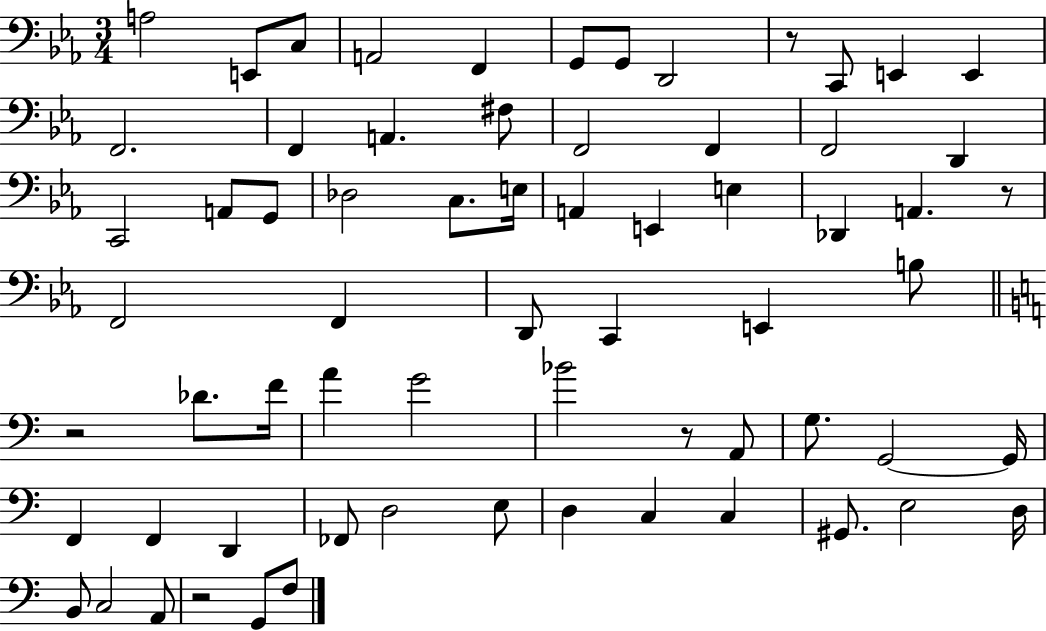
A3/h E2/e C3/e A2/h F2/q G2/e G2/e D2/h R/e C2/e E2/q E2/q F2/h. F2/q A2/q. F#3/e F2/h F2/q F2/h D2/q C2/h A2/e G2/e Db3/h C3/e. E3/s A2/q E2/q E3/q Db2/q A2/q. R/e F2/h F2/q D2/e C2/q E2/q B3/e R/h Db4/e. F4/s A4/q G4/h Bb4/h R/e A2/e G3/e. G2/h G2/s F2/q F2/q D2/q Fb2/e D3/h E3/e D3/q C3/q C3/q G#2/e. E3/h D3/s B2/e C3/h A2/e R/h G2/e F3/e